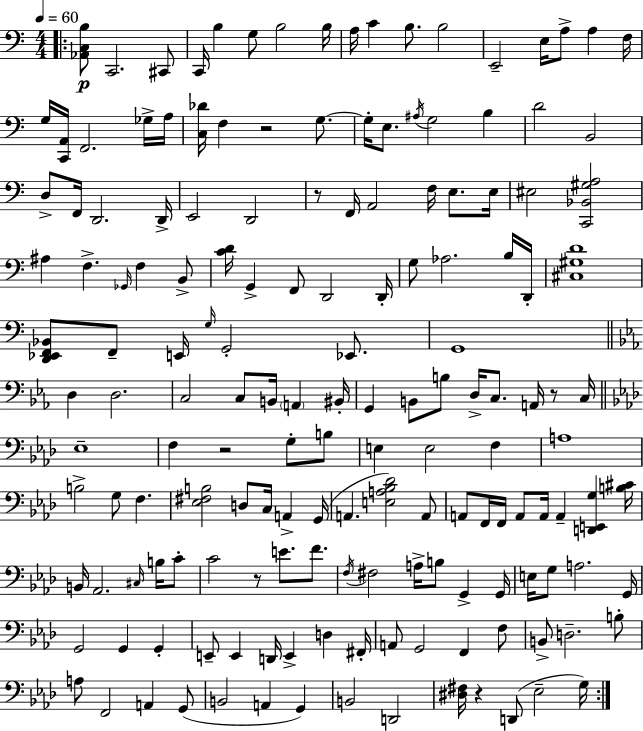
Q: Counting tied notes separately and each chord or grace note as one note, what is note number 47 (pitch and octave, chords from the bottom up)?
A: F3